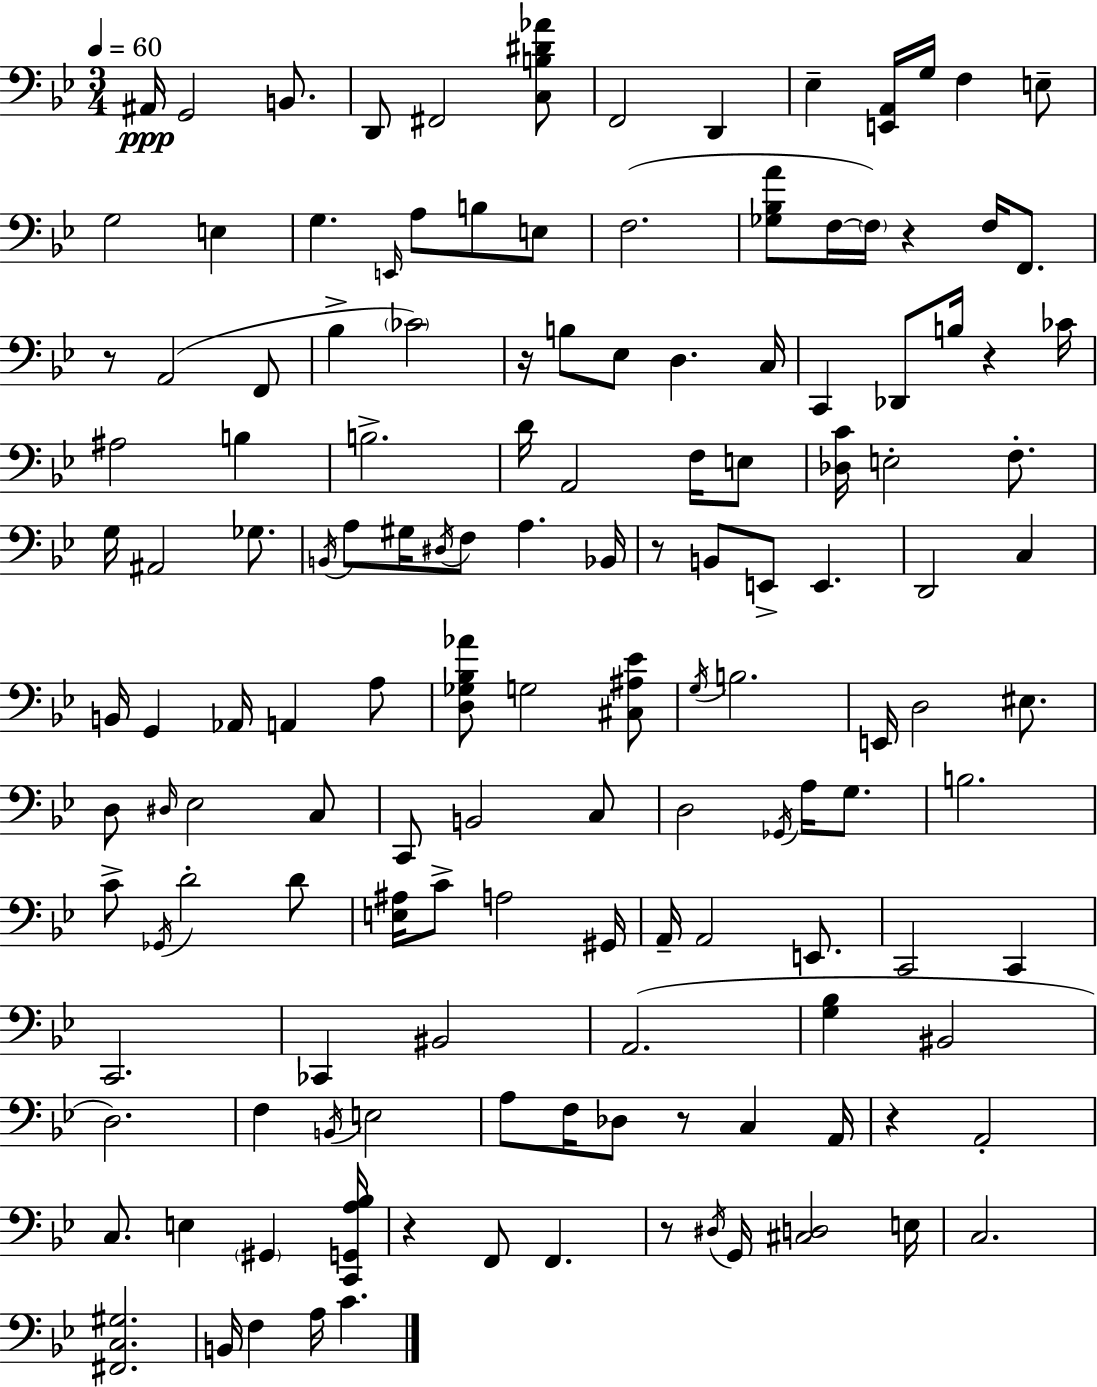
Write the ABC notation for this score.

X:1
T:
M:3/4
L:1/8
Q:1/4=60
K:Bb clef=bass
!ppp!^A,,/2 G,,4 =B,,3/2 | D,, ^F,,4 [C,=B,^D_A] | F,,4 D,,2 | !tenuto!E,2 [=E,,A,,]/2 G,/2 F,2 !tenuto!=E, |
G,4 =E,2 | G,3 {=E,,/2} A, =B, =E, | (F,6 | [_G,B,A] F,/2- F,/2) z2 F,/2 F,,3/2 |
z (A,,4 F,, | !accent!B,2 _C4) | z/2 =B, E, D,3 C,/2 | C,,2 _D,, =B,/2 z2 _C/2 |
^A,4 =B,2 | !accent!=B,6 | D/2 A,,4 F,/2 =E, | [_D,C]/2 .=E,4 .F,3/2 |
G,/2 ^A,,4 _G,3/2 | {/=B,,/2} A, ^G,/2 {/^D,/2} F, A,3 _B,,/2 | z =B,, !accent!=E,, =E,,3 | D,,4 C,2 |
=B,,/2 G,,2 _A,,/2 =A,,2 =A, | [D,_G,B,_A] =G,4 [^C,^A,E] | {/G,/2} =B,6 | =E,,/2 D,4 ^E,3/2 |
D, {^D,/2} E,4 C, | C,, =B,,4 C, | D,4 {/_G,,/2} A,/2 =G,3/2 | =B,6 |
!accent!C {/_G,,/2} .D4 D | [=E,^A,]/2 !accent!C =A,4 ^G,,/2 | !tenuto!A,,/2 A,,4 =E,,3/2 | C,,4 C,,2 |
C,,6 | _C,,2 ^B,,4 | (A,,6 | [G,B,]2 ^B,,4 |
D,6) | F,2 {/=B,,/2} =E,4 | A, F,/2 _D, z C,2 A,,/2 | z2 .A,,4 |
C,3/2 =E,2 ^G,,2 [C,,=G,,A,B,]/2 | z2 F,, F,,3 | z {/^D,/2} G,,/2 [^C,=D,]4 =E,/2 | C,6 |
[^F,,C,^G,]6 | =B,,/2 F,2 A,/2 C3 |]